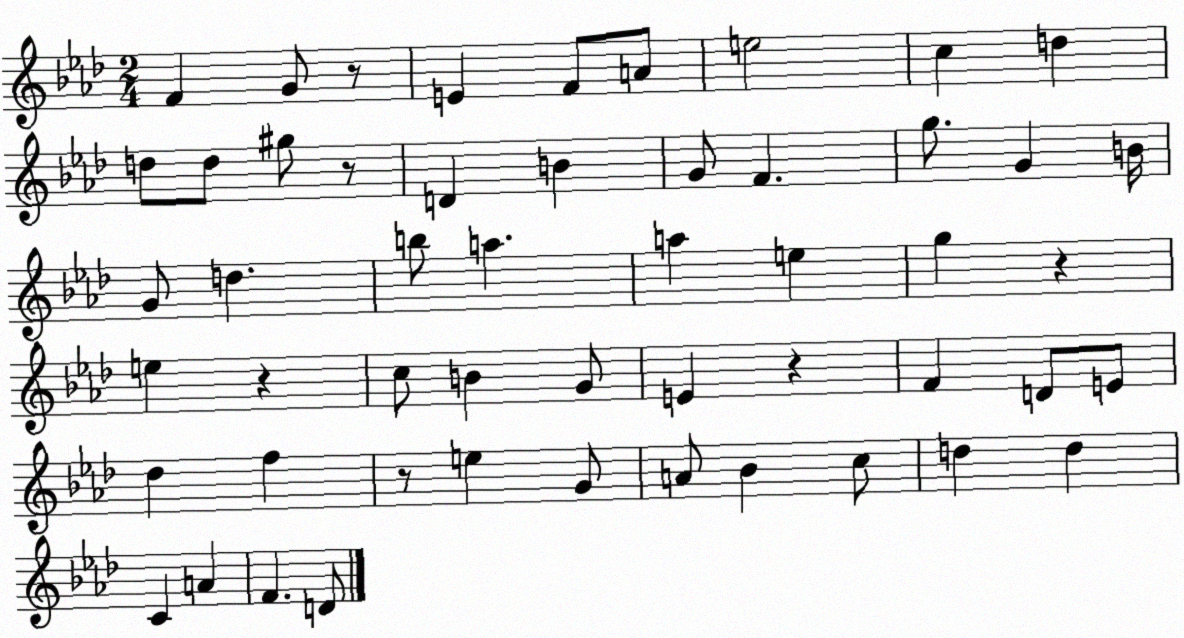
X:1
T:
M:2/4
L:1/8
K:Ab
F2 G z | =E2 F =A | =e4 | c2 =d2 |
=d =d ^g z | =D2 =B2 | G F3 | g3/2 G2 =B/2 |
G =d3 | =b =a3 | =a2 =e2 | g2 z2 |
=e2 z2 | c =B2 G | =E2 z2 | F2 =D =E |
d2 f2 | z =e2 G | =A B2 c | =d2 =d2 |
C2 =A2 | F3 =D |]